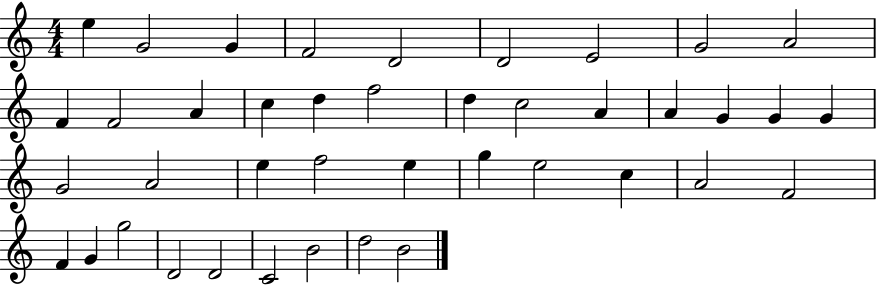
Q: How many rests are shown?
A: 0